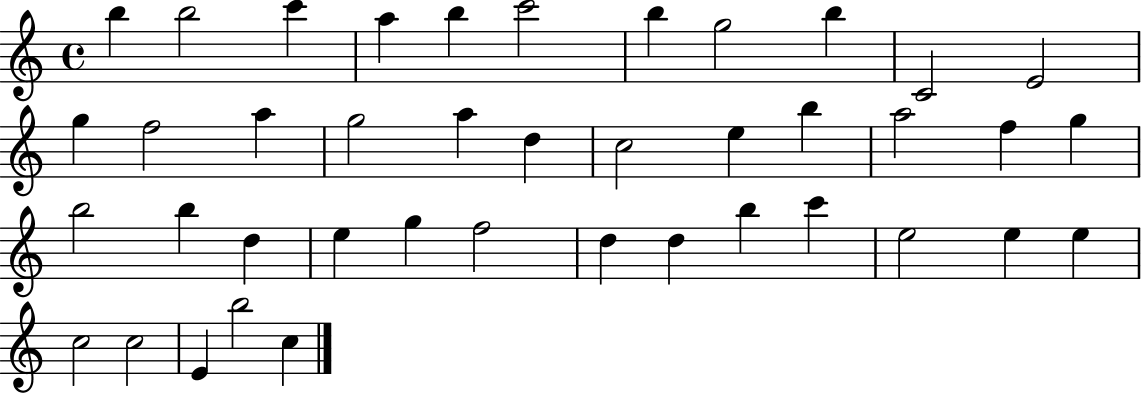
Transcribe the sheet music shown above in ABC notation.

X:1
T:
M:C
L:1/8
K:C
b2 b4 c'2 | a2 b2 c'4 | b2 g4 b2 | C4 E4 |
g2 f4 a2 | g4 a2 d2 | c4 e2 b2 | a4 f2 g2 |
b4 b2 d2 | e2 g2 f4 | d2 d2 b2 c'2 | e4 e2 e2 |
c4 c4 | E2 b4 c2 |]